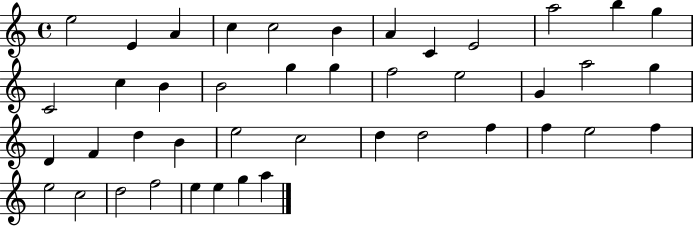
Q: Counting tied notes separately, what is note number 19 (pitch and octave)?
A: F5